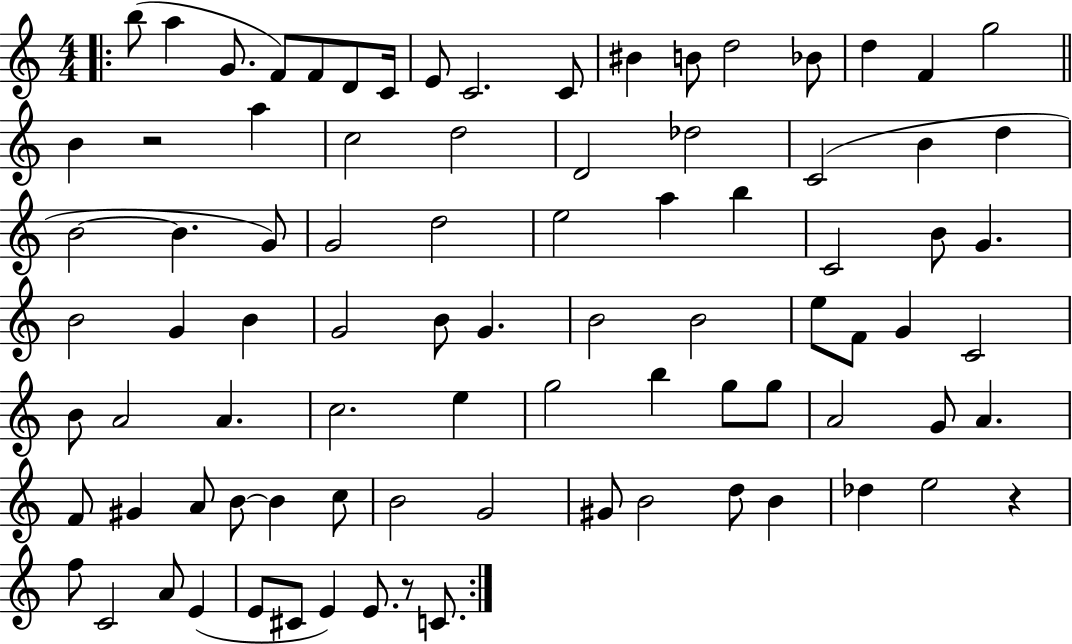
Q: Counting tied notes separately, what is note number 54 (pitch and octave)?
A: E5